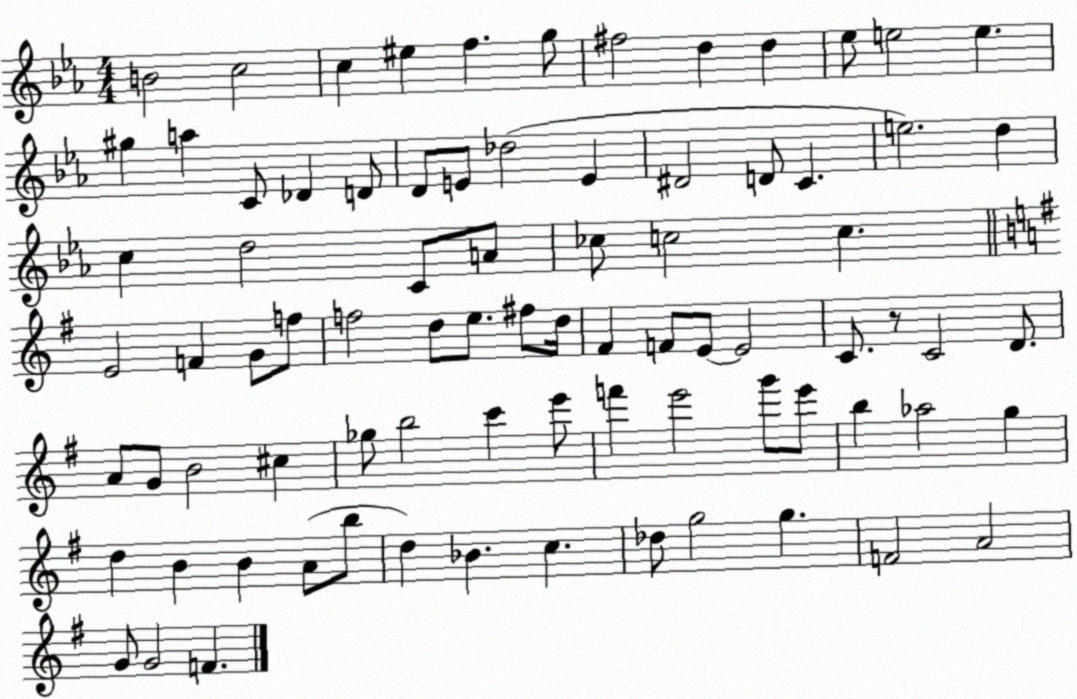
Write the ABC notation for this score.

X:1
T:
M:4/4
L:1/8
K:Eb
=B4 c4 | c2 ^e2 f3 g | ^f4 d2 d2 | e =e4 =e3 |
^g2 =a2 C _D2 =D | D =E (_d4 =E2 | ^D4 =D C3 | =e6) d2 |
c2 d4 C =A | _c =c4 =c3 ||
K:G
E4 =F2 G =f | =f4 d e3/2 ^f d/2 | F2 =F E- E4 | C3/2 z C4 D3/2 |
A G B4 ^c2 | _g b4 c'2 e' | =f'2 e'4 g' e' | b2 _a4 g2 |
d2 B2 B2 (A b | d2) _B3 c3 | _d g4 g3 | =F4 A4 |
G G4 =F3 |]